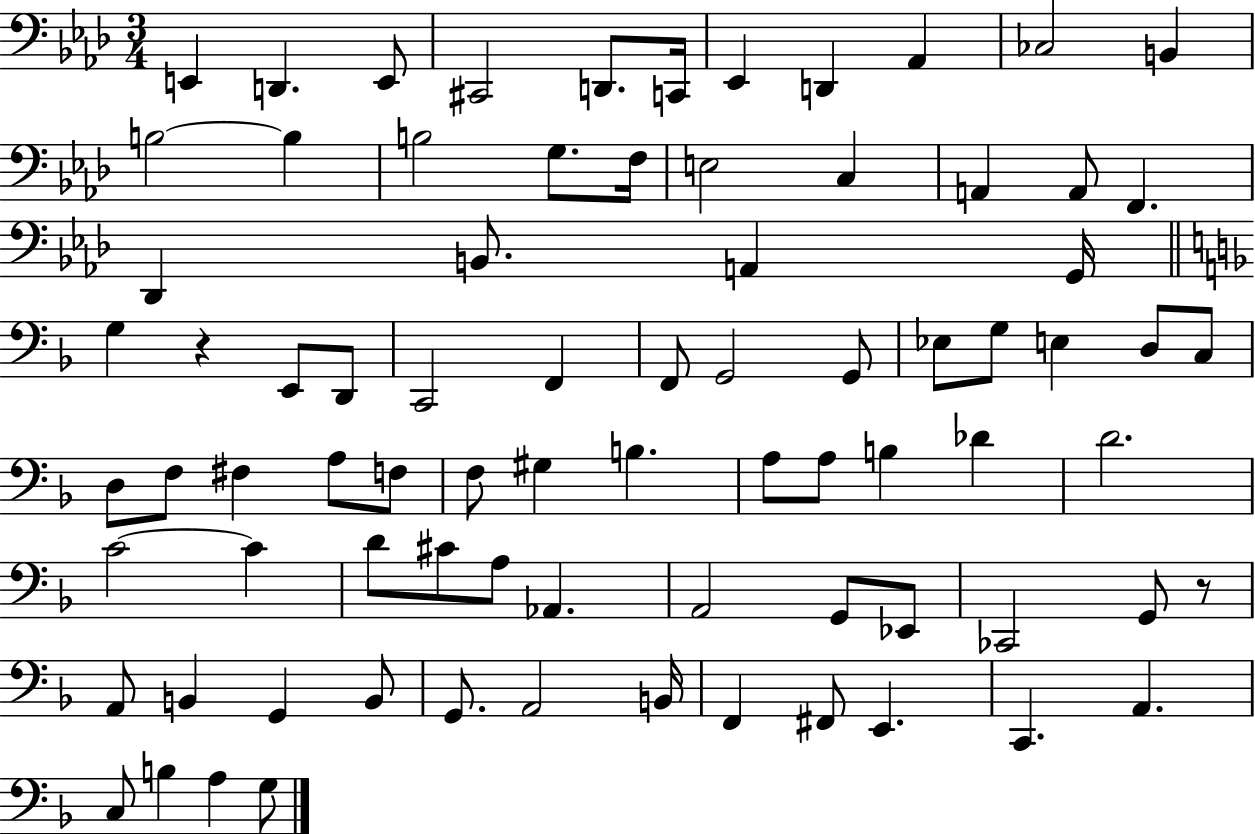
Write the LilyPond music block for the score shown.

{
  \clef bass
  \numericTimeSignature
  \time 3/4
  \key aes \major
  e,4 d,4. e,8 | cis,2 d,8. c,16 | ees,4 d,4 aes,4 | ces2 b,4 | \break b2~ b4 | b2 g8. f16 | e2 c4 | a,4 a,8 f,4. | \break des,4 b,8. a,4 g,16 | \bar "||" \break \key f \major g4 r4 e,8 d,8 | c,2 f,4 | f,8 g,2 g,8 | ees8 g8 e4 d8 c8 | \break d8 f8 fis4 a8 f8 | f8 gis4 b4. | a8 a8 b4 des'4 | d'2. | \break c'2~ c'4 | d'8 cis'8 a8 aes,4. | a,2 g,8 ees,8 | ces,2 g,8 r8 | \break a,8 b,4 g,4 b,8 | g,8. a,2 b,16 | f,4 fis,8 e,4. | c,4. a,4. | \break c8 b4 a4 g8 | \bar "|."
}